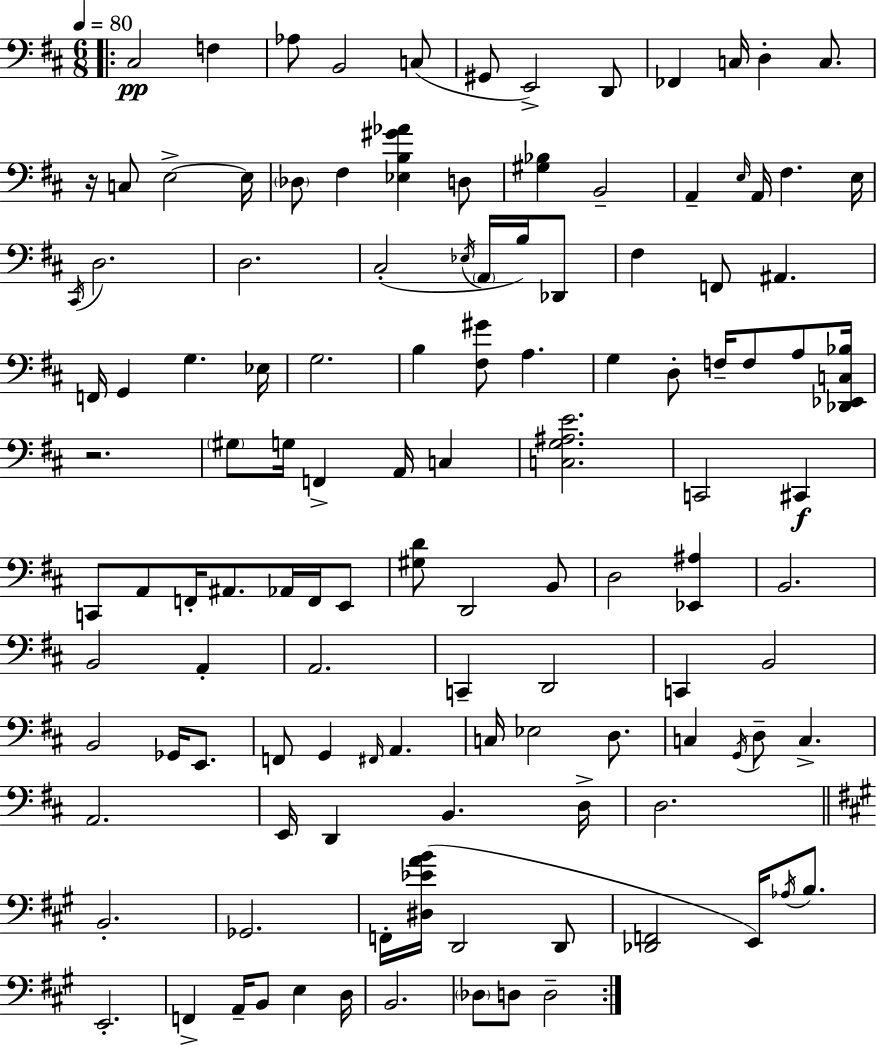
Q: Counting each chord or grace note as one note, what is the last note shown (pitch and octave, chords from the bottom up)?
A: D3